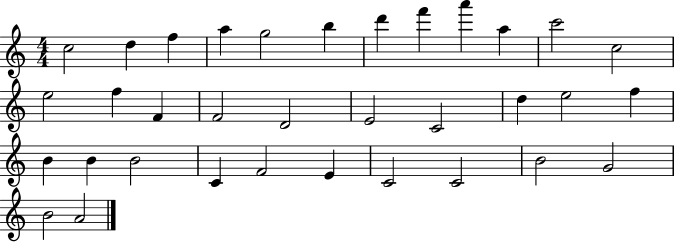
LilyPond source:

{
  \clef treble
  \numericTimeSignature
  \time 4/4
  \key c \major
  c''2 d''4 f''4 | a''4 g''2 b''4 | d'''4 f'''4 a'''4 a''4 | c'''2 c''2 | \break e''2 f''4 f'4 | f'2 d'2 | e'2 c'2 | d''4 e''2 f''4 | \break b'4 b'4 b'2 | c'4 f'2 e'4 | c'2 c'2 | b'2 g'2 | \break b'2 a'2 | \bar "|."
}